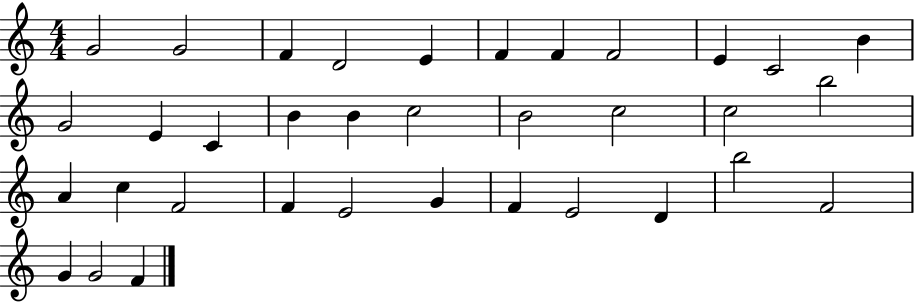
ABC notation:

X:1
T:
M:4/4
L:1/8
K:C
G4 G4 | F2 D4 E2 | F2 F2 F4 | E2 C4 B2 |
G4 E2 C2 | B2 B2 c4 | B4 c4 | c4 b4 |
A2 c2 F4 | F2 E4 G2 | F2 E4 D2 | b4 F4 |
G2 G4 F2 |]